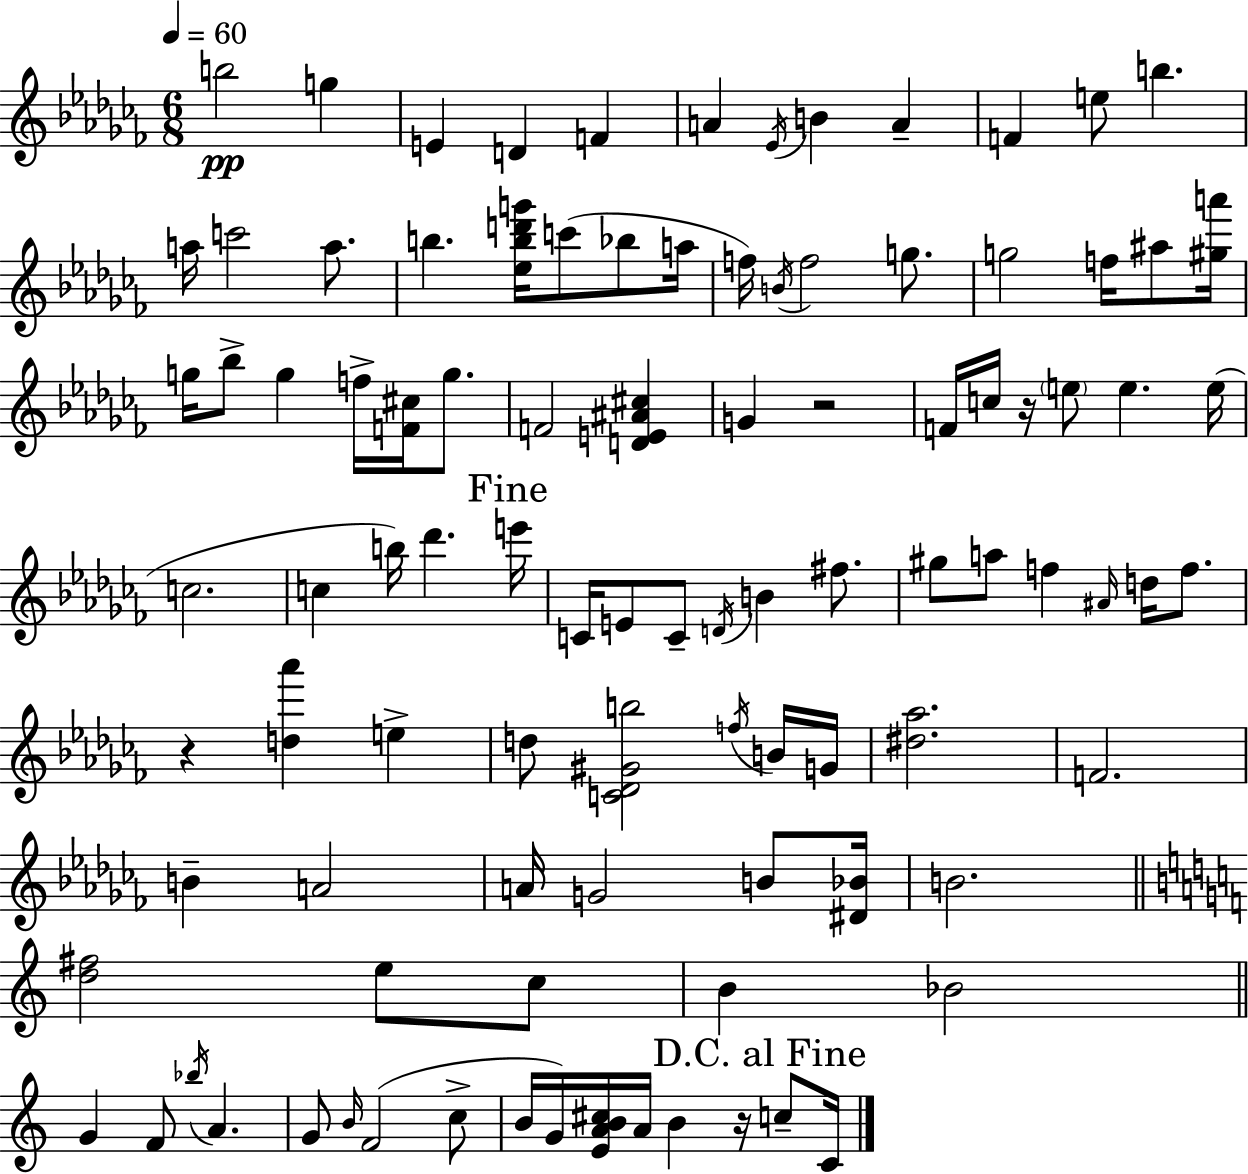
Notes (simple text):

B5/h G5/q E4/q D4/q F4/q A4/q {Eb4/s} B4/q A4/q F4/q E5/e B5/q. A5/s C6/h A5/e. B5/q. [Eb5,B5,D6,G6]/s C6/e Bb5/e A5/s F5/s {B4/s} F5/h G5/e. G5/h F5/s A#5/e [G#5,A6]/s G5/s Bb5/e G5/q F5/s [F4,C#5]/s G5/e. F4/h [D4,E4,A#4,C#5]/q G4/q R/h F4/s C5/s R/s E5/e E5/q. E5/s C5/h. C5/q B5/s Db6/q. E6/s C4/s E4/e C4/e {D4/s} B4/q F#5/e. G#5/e A5/e F5/q {A#4/s} D5/s F5/e. R/q [D5,Ab6]/q E5/q D5/e [C4,Db4,G#4,B5]/h {F5/s} B4/s G4/s [D#5,Ab5]/h. F4/h. B4/q A4/h A4/s G4/h B4/e [D#4,Bb4]/s B4/h. [D5,F#5]/h E5/e C5/e B4/q Bb4/h G4/q F4/e {Bb5/s} A4/q. G4/e {B4/s} F4/h C5/e B4/s G4/s [E4,A4,B4,C#5]/s A4/s B4/q R/s C5/e C4/s